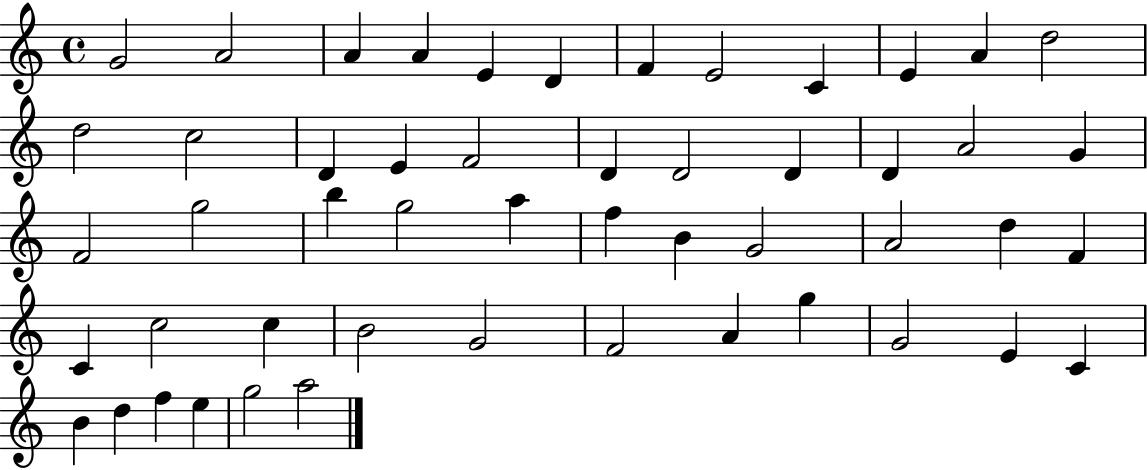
G4/h A4/h A4/q A4/q E4/q D4/q F4/q E4/h C4/q E4/q A4/q D5/h D5/h C5/h D4/q E4/q F4/h D4/q D4/h D4/q D4/q A4/h G4/q F4/h G5/h B5/q G5/h A5/q F5/q B4/q G4/h A4/h D5/q F4/q C4/q C5/h C5/q B4/h G4/h F4/h A4/q G5/q G4/h E4/q C4/q B4/q D5/q F5/q E5/q G5/h A5/h